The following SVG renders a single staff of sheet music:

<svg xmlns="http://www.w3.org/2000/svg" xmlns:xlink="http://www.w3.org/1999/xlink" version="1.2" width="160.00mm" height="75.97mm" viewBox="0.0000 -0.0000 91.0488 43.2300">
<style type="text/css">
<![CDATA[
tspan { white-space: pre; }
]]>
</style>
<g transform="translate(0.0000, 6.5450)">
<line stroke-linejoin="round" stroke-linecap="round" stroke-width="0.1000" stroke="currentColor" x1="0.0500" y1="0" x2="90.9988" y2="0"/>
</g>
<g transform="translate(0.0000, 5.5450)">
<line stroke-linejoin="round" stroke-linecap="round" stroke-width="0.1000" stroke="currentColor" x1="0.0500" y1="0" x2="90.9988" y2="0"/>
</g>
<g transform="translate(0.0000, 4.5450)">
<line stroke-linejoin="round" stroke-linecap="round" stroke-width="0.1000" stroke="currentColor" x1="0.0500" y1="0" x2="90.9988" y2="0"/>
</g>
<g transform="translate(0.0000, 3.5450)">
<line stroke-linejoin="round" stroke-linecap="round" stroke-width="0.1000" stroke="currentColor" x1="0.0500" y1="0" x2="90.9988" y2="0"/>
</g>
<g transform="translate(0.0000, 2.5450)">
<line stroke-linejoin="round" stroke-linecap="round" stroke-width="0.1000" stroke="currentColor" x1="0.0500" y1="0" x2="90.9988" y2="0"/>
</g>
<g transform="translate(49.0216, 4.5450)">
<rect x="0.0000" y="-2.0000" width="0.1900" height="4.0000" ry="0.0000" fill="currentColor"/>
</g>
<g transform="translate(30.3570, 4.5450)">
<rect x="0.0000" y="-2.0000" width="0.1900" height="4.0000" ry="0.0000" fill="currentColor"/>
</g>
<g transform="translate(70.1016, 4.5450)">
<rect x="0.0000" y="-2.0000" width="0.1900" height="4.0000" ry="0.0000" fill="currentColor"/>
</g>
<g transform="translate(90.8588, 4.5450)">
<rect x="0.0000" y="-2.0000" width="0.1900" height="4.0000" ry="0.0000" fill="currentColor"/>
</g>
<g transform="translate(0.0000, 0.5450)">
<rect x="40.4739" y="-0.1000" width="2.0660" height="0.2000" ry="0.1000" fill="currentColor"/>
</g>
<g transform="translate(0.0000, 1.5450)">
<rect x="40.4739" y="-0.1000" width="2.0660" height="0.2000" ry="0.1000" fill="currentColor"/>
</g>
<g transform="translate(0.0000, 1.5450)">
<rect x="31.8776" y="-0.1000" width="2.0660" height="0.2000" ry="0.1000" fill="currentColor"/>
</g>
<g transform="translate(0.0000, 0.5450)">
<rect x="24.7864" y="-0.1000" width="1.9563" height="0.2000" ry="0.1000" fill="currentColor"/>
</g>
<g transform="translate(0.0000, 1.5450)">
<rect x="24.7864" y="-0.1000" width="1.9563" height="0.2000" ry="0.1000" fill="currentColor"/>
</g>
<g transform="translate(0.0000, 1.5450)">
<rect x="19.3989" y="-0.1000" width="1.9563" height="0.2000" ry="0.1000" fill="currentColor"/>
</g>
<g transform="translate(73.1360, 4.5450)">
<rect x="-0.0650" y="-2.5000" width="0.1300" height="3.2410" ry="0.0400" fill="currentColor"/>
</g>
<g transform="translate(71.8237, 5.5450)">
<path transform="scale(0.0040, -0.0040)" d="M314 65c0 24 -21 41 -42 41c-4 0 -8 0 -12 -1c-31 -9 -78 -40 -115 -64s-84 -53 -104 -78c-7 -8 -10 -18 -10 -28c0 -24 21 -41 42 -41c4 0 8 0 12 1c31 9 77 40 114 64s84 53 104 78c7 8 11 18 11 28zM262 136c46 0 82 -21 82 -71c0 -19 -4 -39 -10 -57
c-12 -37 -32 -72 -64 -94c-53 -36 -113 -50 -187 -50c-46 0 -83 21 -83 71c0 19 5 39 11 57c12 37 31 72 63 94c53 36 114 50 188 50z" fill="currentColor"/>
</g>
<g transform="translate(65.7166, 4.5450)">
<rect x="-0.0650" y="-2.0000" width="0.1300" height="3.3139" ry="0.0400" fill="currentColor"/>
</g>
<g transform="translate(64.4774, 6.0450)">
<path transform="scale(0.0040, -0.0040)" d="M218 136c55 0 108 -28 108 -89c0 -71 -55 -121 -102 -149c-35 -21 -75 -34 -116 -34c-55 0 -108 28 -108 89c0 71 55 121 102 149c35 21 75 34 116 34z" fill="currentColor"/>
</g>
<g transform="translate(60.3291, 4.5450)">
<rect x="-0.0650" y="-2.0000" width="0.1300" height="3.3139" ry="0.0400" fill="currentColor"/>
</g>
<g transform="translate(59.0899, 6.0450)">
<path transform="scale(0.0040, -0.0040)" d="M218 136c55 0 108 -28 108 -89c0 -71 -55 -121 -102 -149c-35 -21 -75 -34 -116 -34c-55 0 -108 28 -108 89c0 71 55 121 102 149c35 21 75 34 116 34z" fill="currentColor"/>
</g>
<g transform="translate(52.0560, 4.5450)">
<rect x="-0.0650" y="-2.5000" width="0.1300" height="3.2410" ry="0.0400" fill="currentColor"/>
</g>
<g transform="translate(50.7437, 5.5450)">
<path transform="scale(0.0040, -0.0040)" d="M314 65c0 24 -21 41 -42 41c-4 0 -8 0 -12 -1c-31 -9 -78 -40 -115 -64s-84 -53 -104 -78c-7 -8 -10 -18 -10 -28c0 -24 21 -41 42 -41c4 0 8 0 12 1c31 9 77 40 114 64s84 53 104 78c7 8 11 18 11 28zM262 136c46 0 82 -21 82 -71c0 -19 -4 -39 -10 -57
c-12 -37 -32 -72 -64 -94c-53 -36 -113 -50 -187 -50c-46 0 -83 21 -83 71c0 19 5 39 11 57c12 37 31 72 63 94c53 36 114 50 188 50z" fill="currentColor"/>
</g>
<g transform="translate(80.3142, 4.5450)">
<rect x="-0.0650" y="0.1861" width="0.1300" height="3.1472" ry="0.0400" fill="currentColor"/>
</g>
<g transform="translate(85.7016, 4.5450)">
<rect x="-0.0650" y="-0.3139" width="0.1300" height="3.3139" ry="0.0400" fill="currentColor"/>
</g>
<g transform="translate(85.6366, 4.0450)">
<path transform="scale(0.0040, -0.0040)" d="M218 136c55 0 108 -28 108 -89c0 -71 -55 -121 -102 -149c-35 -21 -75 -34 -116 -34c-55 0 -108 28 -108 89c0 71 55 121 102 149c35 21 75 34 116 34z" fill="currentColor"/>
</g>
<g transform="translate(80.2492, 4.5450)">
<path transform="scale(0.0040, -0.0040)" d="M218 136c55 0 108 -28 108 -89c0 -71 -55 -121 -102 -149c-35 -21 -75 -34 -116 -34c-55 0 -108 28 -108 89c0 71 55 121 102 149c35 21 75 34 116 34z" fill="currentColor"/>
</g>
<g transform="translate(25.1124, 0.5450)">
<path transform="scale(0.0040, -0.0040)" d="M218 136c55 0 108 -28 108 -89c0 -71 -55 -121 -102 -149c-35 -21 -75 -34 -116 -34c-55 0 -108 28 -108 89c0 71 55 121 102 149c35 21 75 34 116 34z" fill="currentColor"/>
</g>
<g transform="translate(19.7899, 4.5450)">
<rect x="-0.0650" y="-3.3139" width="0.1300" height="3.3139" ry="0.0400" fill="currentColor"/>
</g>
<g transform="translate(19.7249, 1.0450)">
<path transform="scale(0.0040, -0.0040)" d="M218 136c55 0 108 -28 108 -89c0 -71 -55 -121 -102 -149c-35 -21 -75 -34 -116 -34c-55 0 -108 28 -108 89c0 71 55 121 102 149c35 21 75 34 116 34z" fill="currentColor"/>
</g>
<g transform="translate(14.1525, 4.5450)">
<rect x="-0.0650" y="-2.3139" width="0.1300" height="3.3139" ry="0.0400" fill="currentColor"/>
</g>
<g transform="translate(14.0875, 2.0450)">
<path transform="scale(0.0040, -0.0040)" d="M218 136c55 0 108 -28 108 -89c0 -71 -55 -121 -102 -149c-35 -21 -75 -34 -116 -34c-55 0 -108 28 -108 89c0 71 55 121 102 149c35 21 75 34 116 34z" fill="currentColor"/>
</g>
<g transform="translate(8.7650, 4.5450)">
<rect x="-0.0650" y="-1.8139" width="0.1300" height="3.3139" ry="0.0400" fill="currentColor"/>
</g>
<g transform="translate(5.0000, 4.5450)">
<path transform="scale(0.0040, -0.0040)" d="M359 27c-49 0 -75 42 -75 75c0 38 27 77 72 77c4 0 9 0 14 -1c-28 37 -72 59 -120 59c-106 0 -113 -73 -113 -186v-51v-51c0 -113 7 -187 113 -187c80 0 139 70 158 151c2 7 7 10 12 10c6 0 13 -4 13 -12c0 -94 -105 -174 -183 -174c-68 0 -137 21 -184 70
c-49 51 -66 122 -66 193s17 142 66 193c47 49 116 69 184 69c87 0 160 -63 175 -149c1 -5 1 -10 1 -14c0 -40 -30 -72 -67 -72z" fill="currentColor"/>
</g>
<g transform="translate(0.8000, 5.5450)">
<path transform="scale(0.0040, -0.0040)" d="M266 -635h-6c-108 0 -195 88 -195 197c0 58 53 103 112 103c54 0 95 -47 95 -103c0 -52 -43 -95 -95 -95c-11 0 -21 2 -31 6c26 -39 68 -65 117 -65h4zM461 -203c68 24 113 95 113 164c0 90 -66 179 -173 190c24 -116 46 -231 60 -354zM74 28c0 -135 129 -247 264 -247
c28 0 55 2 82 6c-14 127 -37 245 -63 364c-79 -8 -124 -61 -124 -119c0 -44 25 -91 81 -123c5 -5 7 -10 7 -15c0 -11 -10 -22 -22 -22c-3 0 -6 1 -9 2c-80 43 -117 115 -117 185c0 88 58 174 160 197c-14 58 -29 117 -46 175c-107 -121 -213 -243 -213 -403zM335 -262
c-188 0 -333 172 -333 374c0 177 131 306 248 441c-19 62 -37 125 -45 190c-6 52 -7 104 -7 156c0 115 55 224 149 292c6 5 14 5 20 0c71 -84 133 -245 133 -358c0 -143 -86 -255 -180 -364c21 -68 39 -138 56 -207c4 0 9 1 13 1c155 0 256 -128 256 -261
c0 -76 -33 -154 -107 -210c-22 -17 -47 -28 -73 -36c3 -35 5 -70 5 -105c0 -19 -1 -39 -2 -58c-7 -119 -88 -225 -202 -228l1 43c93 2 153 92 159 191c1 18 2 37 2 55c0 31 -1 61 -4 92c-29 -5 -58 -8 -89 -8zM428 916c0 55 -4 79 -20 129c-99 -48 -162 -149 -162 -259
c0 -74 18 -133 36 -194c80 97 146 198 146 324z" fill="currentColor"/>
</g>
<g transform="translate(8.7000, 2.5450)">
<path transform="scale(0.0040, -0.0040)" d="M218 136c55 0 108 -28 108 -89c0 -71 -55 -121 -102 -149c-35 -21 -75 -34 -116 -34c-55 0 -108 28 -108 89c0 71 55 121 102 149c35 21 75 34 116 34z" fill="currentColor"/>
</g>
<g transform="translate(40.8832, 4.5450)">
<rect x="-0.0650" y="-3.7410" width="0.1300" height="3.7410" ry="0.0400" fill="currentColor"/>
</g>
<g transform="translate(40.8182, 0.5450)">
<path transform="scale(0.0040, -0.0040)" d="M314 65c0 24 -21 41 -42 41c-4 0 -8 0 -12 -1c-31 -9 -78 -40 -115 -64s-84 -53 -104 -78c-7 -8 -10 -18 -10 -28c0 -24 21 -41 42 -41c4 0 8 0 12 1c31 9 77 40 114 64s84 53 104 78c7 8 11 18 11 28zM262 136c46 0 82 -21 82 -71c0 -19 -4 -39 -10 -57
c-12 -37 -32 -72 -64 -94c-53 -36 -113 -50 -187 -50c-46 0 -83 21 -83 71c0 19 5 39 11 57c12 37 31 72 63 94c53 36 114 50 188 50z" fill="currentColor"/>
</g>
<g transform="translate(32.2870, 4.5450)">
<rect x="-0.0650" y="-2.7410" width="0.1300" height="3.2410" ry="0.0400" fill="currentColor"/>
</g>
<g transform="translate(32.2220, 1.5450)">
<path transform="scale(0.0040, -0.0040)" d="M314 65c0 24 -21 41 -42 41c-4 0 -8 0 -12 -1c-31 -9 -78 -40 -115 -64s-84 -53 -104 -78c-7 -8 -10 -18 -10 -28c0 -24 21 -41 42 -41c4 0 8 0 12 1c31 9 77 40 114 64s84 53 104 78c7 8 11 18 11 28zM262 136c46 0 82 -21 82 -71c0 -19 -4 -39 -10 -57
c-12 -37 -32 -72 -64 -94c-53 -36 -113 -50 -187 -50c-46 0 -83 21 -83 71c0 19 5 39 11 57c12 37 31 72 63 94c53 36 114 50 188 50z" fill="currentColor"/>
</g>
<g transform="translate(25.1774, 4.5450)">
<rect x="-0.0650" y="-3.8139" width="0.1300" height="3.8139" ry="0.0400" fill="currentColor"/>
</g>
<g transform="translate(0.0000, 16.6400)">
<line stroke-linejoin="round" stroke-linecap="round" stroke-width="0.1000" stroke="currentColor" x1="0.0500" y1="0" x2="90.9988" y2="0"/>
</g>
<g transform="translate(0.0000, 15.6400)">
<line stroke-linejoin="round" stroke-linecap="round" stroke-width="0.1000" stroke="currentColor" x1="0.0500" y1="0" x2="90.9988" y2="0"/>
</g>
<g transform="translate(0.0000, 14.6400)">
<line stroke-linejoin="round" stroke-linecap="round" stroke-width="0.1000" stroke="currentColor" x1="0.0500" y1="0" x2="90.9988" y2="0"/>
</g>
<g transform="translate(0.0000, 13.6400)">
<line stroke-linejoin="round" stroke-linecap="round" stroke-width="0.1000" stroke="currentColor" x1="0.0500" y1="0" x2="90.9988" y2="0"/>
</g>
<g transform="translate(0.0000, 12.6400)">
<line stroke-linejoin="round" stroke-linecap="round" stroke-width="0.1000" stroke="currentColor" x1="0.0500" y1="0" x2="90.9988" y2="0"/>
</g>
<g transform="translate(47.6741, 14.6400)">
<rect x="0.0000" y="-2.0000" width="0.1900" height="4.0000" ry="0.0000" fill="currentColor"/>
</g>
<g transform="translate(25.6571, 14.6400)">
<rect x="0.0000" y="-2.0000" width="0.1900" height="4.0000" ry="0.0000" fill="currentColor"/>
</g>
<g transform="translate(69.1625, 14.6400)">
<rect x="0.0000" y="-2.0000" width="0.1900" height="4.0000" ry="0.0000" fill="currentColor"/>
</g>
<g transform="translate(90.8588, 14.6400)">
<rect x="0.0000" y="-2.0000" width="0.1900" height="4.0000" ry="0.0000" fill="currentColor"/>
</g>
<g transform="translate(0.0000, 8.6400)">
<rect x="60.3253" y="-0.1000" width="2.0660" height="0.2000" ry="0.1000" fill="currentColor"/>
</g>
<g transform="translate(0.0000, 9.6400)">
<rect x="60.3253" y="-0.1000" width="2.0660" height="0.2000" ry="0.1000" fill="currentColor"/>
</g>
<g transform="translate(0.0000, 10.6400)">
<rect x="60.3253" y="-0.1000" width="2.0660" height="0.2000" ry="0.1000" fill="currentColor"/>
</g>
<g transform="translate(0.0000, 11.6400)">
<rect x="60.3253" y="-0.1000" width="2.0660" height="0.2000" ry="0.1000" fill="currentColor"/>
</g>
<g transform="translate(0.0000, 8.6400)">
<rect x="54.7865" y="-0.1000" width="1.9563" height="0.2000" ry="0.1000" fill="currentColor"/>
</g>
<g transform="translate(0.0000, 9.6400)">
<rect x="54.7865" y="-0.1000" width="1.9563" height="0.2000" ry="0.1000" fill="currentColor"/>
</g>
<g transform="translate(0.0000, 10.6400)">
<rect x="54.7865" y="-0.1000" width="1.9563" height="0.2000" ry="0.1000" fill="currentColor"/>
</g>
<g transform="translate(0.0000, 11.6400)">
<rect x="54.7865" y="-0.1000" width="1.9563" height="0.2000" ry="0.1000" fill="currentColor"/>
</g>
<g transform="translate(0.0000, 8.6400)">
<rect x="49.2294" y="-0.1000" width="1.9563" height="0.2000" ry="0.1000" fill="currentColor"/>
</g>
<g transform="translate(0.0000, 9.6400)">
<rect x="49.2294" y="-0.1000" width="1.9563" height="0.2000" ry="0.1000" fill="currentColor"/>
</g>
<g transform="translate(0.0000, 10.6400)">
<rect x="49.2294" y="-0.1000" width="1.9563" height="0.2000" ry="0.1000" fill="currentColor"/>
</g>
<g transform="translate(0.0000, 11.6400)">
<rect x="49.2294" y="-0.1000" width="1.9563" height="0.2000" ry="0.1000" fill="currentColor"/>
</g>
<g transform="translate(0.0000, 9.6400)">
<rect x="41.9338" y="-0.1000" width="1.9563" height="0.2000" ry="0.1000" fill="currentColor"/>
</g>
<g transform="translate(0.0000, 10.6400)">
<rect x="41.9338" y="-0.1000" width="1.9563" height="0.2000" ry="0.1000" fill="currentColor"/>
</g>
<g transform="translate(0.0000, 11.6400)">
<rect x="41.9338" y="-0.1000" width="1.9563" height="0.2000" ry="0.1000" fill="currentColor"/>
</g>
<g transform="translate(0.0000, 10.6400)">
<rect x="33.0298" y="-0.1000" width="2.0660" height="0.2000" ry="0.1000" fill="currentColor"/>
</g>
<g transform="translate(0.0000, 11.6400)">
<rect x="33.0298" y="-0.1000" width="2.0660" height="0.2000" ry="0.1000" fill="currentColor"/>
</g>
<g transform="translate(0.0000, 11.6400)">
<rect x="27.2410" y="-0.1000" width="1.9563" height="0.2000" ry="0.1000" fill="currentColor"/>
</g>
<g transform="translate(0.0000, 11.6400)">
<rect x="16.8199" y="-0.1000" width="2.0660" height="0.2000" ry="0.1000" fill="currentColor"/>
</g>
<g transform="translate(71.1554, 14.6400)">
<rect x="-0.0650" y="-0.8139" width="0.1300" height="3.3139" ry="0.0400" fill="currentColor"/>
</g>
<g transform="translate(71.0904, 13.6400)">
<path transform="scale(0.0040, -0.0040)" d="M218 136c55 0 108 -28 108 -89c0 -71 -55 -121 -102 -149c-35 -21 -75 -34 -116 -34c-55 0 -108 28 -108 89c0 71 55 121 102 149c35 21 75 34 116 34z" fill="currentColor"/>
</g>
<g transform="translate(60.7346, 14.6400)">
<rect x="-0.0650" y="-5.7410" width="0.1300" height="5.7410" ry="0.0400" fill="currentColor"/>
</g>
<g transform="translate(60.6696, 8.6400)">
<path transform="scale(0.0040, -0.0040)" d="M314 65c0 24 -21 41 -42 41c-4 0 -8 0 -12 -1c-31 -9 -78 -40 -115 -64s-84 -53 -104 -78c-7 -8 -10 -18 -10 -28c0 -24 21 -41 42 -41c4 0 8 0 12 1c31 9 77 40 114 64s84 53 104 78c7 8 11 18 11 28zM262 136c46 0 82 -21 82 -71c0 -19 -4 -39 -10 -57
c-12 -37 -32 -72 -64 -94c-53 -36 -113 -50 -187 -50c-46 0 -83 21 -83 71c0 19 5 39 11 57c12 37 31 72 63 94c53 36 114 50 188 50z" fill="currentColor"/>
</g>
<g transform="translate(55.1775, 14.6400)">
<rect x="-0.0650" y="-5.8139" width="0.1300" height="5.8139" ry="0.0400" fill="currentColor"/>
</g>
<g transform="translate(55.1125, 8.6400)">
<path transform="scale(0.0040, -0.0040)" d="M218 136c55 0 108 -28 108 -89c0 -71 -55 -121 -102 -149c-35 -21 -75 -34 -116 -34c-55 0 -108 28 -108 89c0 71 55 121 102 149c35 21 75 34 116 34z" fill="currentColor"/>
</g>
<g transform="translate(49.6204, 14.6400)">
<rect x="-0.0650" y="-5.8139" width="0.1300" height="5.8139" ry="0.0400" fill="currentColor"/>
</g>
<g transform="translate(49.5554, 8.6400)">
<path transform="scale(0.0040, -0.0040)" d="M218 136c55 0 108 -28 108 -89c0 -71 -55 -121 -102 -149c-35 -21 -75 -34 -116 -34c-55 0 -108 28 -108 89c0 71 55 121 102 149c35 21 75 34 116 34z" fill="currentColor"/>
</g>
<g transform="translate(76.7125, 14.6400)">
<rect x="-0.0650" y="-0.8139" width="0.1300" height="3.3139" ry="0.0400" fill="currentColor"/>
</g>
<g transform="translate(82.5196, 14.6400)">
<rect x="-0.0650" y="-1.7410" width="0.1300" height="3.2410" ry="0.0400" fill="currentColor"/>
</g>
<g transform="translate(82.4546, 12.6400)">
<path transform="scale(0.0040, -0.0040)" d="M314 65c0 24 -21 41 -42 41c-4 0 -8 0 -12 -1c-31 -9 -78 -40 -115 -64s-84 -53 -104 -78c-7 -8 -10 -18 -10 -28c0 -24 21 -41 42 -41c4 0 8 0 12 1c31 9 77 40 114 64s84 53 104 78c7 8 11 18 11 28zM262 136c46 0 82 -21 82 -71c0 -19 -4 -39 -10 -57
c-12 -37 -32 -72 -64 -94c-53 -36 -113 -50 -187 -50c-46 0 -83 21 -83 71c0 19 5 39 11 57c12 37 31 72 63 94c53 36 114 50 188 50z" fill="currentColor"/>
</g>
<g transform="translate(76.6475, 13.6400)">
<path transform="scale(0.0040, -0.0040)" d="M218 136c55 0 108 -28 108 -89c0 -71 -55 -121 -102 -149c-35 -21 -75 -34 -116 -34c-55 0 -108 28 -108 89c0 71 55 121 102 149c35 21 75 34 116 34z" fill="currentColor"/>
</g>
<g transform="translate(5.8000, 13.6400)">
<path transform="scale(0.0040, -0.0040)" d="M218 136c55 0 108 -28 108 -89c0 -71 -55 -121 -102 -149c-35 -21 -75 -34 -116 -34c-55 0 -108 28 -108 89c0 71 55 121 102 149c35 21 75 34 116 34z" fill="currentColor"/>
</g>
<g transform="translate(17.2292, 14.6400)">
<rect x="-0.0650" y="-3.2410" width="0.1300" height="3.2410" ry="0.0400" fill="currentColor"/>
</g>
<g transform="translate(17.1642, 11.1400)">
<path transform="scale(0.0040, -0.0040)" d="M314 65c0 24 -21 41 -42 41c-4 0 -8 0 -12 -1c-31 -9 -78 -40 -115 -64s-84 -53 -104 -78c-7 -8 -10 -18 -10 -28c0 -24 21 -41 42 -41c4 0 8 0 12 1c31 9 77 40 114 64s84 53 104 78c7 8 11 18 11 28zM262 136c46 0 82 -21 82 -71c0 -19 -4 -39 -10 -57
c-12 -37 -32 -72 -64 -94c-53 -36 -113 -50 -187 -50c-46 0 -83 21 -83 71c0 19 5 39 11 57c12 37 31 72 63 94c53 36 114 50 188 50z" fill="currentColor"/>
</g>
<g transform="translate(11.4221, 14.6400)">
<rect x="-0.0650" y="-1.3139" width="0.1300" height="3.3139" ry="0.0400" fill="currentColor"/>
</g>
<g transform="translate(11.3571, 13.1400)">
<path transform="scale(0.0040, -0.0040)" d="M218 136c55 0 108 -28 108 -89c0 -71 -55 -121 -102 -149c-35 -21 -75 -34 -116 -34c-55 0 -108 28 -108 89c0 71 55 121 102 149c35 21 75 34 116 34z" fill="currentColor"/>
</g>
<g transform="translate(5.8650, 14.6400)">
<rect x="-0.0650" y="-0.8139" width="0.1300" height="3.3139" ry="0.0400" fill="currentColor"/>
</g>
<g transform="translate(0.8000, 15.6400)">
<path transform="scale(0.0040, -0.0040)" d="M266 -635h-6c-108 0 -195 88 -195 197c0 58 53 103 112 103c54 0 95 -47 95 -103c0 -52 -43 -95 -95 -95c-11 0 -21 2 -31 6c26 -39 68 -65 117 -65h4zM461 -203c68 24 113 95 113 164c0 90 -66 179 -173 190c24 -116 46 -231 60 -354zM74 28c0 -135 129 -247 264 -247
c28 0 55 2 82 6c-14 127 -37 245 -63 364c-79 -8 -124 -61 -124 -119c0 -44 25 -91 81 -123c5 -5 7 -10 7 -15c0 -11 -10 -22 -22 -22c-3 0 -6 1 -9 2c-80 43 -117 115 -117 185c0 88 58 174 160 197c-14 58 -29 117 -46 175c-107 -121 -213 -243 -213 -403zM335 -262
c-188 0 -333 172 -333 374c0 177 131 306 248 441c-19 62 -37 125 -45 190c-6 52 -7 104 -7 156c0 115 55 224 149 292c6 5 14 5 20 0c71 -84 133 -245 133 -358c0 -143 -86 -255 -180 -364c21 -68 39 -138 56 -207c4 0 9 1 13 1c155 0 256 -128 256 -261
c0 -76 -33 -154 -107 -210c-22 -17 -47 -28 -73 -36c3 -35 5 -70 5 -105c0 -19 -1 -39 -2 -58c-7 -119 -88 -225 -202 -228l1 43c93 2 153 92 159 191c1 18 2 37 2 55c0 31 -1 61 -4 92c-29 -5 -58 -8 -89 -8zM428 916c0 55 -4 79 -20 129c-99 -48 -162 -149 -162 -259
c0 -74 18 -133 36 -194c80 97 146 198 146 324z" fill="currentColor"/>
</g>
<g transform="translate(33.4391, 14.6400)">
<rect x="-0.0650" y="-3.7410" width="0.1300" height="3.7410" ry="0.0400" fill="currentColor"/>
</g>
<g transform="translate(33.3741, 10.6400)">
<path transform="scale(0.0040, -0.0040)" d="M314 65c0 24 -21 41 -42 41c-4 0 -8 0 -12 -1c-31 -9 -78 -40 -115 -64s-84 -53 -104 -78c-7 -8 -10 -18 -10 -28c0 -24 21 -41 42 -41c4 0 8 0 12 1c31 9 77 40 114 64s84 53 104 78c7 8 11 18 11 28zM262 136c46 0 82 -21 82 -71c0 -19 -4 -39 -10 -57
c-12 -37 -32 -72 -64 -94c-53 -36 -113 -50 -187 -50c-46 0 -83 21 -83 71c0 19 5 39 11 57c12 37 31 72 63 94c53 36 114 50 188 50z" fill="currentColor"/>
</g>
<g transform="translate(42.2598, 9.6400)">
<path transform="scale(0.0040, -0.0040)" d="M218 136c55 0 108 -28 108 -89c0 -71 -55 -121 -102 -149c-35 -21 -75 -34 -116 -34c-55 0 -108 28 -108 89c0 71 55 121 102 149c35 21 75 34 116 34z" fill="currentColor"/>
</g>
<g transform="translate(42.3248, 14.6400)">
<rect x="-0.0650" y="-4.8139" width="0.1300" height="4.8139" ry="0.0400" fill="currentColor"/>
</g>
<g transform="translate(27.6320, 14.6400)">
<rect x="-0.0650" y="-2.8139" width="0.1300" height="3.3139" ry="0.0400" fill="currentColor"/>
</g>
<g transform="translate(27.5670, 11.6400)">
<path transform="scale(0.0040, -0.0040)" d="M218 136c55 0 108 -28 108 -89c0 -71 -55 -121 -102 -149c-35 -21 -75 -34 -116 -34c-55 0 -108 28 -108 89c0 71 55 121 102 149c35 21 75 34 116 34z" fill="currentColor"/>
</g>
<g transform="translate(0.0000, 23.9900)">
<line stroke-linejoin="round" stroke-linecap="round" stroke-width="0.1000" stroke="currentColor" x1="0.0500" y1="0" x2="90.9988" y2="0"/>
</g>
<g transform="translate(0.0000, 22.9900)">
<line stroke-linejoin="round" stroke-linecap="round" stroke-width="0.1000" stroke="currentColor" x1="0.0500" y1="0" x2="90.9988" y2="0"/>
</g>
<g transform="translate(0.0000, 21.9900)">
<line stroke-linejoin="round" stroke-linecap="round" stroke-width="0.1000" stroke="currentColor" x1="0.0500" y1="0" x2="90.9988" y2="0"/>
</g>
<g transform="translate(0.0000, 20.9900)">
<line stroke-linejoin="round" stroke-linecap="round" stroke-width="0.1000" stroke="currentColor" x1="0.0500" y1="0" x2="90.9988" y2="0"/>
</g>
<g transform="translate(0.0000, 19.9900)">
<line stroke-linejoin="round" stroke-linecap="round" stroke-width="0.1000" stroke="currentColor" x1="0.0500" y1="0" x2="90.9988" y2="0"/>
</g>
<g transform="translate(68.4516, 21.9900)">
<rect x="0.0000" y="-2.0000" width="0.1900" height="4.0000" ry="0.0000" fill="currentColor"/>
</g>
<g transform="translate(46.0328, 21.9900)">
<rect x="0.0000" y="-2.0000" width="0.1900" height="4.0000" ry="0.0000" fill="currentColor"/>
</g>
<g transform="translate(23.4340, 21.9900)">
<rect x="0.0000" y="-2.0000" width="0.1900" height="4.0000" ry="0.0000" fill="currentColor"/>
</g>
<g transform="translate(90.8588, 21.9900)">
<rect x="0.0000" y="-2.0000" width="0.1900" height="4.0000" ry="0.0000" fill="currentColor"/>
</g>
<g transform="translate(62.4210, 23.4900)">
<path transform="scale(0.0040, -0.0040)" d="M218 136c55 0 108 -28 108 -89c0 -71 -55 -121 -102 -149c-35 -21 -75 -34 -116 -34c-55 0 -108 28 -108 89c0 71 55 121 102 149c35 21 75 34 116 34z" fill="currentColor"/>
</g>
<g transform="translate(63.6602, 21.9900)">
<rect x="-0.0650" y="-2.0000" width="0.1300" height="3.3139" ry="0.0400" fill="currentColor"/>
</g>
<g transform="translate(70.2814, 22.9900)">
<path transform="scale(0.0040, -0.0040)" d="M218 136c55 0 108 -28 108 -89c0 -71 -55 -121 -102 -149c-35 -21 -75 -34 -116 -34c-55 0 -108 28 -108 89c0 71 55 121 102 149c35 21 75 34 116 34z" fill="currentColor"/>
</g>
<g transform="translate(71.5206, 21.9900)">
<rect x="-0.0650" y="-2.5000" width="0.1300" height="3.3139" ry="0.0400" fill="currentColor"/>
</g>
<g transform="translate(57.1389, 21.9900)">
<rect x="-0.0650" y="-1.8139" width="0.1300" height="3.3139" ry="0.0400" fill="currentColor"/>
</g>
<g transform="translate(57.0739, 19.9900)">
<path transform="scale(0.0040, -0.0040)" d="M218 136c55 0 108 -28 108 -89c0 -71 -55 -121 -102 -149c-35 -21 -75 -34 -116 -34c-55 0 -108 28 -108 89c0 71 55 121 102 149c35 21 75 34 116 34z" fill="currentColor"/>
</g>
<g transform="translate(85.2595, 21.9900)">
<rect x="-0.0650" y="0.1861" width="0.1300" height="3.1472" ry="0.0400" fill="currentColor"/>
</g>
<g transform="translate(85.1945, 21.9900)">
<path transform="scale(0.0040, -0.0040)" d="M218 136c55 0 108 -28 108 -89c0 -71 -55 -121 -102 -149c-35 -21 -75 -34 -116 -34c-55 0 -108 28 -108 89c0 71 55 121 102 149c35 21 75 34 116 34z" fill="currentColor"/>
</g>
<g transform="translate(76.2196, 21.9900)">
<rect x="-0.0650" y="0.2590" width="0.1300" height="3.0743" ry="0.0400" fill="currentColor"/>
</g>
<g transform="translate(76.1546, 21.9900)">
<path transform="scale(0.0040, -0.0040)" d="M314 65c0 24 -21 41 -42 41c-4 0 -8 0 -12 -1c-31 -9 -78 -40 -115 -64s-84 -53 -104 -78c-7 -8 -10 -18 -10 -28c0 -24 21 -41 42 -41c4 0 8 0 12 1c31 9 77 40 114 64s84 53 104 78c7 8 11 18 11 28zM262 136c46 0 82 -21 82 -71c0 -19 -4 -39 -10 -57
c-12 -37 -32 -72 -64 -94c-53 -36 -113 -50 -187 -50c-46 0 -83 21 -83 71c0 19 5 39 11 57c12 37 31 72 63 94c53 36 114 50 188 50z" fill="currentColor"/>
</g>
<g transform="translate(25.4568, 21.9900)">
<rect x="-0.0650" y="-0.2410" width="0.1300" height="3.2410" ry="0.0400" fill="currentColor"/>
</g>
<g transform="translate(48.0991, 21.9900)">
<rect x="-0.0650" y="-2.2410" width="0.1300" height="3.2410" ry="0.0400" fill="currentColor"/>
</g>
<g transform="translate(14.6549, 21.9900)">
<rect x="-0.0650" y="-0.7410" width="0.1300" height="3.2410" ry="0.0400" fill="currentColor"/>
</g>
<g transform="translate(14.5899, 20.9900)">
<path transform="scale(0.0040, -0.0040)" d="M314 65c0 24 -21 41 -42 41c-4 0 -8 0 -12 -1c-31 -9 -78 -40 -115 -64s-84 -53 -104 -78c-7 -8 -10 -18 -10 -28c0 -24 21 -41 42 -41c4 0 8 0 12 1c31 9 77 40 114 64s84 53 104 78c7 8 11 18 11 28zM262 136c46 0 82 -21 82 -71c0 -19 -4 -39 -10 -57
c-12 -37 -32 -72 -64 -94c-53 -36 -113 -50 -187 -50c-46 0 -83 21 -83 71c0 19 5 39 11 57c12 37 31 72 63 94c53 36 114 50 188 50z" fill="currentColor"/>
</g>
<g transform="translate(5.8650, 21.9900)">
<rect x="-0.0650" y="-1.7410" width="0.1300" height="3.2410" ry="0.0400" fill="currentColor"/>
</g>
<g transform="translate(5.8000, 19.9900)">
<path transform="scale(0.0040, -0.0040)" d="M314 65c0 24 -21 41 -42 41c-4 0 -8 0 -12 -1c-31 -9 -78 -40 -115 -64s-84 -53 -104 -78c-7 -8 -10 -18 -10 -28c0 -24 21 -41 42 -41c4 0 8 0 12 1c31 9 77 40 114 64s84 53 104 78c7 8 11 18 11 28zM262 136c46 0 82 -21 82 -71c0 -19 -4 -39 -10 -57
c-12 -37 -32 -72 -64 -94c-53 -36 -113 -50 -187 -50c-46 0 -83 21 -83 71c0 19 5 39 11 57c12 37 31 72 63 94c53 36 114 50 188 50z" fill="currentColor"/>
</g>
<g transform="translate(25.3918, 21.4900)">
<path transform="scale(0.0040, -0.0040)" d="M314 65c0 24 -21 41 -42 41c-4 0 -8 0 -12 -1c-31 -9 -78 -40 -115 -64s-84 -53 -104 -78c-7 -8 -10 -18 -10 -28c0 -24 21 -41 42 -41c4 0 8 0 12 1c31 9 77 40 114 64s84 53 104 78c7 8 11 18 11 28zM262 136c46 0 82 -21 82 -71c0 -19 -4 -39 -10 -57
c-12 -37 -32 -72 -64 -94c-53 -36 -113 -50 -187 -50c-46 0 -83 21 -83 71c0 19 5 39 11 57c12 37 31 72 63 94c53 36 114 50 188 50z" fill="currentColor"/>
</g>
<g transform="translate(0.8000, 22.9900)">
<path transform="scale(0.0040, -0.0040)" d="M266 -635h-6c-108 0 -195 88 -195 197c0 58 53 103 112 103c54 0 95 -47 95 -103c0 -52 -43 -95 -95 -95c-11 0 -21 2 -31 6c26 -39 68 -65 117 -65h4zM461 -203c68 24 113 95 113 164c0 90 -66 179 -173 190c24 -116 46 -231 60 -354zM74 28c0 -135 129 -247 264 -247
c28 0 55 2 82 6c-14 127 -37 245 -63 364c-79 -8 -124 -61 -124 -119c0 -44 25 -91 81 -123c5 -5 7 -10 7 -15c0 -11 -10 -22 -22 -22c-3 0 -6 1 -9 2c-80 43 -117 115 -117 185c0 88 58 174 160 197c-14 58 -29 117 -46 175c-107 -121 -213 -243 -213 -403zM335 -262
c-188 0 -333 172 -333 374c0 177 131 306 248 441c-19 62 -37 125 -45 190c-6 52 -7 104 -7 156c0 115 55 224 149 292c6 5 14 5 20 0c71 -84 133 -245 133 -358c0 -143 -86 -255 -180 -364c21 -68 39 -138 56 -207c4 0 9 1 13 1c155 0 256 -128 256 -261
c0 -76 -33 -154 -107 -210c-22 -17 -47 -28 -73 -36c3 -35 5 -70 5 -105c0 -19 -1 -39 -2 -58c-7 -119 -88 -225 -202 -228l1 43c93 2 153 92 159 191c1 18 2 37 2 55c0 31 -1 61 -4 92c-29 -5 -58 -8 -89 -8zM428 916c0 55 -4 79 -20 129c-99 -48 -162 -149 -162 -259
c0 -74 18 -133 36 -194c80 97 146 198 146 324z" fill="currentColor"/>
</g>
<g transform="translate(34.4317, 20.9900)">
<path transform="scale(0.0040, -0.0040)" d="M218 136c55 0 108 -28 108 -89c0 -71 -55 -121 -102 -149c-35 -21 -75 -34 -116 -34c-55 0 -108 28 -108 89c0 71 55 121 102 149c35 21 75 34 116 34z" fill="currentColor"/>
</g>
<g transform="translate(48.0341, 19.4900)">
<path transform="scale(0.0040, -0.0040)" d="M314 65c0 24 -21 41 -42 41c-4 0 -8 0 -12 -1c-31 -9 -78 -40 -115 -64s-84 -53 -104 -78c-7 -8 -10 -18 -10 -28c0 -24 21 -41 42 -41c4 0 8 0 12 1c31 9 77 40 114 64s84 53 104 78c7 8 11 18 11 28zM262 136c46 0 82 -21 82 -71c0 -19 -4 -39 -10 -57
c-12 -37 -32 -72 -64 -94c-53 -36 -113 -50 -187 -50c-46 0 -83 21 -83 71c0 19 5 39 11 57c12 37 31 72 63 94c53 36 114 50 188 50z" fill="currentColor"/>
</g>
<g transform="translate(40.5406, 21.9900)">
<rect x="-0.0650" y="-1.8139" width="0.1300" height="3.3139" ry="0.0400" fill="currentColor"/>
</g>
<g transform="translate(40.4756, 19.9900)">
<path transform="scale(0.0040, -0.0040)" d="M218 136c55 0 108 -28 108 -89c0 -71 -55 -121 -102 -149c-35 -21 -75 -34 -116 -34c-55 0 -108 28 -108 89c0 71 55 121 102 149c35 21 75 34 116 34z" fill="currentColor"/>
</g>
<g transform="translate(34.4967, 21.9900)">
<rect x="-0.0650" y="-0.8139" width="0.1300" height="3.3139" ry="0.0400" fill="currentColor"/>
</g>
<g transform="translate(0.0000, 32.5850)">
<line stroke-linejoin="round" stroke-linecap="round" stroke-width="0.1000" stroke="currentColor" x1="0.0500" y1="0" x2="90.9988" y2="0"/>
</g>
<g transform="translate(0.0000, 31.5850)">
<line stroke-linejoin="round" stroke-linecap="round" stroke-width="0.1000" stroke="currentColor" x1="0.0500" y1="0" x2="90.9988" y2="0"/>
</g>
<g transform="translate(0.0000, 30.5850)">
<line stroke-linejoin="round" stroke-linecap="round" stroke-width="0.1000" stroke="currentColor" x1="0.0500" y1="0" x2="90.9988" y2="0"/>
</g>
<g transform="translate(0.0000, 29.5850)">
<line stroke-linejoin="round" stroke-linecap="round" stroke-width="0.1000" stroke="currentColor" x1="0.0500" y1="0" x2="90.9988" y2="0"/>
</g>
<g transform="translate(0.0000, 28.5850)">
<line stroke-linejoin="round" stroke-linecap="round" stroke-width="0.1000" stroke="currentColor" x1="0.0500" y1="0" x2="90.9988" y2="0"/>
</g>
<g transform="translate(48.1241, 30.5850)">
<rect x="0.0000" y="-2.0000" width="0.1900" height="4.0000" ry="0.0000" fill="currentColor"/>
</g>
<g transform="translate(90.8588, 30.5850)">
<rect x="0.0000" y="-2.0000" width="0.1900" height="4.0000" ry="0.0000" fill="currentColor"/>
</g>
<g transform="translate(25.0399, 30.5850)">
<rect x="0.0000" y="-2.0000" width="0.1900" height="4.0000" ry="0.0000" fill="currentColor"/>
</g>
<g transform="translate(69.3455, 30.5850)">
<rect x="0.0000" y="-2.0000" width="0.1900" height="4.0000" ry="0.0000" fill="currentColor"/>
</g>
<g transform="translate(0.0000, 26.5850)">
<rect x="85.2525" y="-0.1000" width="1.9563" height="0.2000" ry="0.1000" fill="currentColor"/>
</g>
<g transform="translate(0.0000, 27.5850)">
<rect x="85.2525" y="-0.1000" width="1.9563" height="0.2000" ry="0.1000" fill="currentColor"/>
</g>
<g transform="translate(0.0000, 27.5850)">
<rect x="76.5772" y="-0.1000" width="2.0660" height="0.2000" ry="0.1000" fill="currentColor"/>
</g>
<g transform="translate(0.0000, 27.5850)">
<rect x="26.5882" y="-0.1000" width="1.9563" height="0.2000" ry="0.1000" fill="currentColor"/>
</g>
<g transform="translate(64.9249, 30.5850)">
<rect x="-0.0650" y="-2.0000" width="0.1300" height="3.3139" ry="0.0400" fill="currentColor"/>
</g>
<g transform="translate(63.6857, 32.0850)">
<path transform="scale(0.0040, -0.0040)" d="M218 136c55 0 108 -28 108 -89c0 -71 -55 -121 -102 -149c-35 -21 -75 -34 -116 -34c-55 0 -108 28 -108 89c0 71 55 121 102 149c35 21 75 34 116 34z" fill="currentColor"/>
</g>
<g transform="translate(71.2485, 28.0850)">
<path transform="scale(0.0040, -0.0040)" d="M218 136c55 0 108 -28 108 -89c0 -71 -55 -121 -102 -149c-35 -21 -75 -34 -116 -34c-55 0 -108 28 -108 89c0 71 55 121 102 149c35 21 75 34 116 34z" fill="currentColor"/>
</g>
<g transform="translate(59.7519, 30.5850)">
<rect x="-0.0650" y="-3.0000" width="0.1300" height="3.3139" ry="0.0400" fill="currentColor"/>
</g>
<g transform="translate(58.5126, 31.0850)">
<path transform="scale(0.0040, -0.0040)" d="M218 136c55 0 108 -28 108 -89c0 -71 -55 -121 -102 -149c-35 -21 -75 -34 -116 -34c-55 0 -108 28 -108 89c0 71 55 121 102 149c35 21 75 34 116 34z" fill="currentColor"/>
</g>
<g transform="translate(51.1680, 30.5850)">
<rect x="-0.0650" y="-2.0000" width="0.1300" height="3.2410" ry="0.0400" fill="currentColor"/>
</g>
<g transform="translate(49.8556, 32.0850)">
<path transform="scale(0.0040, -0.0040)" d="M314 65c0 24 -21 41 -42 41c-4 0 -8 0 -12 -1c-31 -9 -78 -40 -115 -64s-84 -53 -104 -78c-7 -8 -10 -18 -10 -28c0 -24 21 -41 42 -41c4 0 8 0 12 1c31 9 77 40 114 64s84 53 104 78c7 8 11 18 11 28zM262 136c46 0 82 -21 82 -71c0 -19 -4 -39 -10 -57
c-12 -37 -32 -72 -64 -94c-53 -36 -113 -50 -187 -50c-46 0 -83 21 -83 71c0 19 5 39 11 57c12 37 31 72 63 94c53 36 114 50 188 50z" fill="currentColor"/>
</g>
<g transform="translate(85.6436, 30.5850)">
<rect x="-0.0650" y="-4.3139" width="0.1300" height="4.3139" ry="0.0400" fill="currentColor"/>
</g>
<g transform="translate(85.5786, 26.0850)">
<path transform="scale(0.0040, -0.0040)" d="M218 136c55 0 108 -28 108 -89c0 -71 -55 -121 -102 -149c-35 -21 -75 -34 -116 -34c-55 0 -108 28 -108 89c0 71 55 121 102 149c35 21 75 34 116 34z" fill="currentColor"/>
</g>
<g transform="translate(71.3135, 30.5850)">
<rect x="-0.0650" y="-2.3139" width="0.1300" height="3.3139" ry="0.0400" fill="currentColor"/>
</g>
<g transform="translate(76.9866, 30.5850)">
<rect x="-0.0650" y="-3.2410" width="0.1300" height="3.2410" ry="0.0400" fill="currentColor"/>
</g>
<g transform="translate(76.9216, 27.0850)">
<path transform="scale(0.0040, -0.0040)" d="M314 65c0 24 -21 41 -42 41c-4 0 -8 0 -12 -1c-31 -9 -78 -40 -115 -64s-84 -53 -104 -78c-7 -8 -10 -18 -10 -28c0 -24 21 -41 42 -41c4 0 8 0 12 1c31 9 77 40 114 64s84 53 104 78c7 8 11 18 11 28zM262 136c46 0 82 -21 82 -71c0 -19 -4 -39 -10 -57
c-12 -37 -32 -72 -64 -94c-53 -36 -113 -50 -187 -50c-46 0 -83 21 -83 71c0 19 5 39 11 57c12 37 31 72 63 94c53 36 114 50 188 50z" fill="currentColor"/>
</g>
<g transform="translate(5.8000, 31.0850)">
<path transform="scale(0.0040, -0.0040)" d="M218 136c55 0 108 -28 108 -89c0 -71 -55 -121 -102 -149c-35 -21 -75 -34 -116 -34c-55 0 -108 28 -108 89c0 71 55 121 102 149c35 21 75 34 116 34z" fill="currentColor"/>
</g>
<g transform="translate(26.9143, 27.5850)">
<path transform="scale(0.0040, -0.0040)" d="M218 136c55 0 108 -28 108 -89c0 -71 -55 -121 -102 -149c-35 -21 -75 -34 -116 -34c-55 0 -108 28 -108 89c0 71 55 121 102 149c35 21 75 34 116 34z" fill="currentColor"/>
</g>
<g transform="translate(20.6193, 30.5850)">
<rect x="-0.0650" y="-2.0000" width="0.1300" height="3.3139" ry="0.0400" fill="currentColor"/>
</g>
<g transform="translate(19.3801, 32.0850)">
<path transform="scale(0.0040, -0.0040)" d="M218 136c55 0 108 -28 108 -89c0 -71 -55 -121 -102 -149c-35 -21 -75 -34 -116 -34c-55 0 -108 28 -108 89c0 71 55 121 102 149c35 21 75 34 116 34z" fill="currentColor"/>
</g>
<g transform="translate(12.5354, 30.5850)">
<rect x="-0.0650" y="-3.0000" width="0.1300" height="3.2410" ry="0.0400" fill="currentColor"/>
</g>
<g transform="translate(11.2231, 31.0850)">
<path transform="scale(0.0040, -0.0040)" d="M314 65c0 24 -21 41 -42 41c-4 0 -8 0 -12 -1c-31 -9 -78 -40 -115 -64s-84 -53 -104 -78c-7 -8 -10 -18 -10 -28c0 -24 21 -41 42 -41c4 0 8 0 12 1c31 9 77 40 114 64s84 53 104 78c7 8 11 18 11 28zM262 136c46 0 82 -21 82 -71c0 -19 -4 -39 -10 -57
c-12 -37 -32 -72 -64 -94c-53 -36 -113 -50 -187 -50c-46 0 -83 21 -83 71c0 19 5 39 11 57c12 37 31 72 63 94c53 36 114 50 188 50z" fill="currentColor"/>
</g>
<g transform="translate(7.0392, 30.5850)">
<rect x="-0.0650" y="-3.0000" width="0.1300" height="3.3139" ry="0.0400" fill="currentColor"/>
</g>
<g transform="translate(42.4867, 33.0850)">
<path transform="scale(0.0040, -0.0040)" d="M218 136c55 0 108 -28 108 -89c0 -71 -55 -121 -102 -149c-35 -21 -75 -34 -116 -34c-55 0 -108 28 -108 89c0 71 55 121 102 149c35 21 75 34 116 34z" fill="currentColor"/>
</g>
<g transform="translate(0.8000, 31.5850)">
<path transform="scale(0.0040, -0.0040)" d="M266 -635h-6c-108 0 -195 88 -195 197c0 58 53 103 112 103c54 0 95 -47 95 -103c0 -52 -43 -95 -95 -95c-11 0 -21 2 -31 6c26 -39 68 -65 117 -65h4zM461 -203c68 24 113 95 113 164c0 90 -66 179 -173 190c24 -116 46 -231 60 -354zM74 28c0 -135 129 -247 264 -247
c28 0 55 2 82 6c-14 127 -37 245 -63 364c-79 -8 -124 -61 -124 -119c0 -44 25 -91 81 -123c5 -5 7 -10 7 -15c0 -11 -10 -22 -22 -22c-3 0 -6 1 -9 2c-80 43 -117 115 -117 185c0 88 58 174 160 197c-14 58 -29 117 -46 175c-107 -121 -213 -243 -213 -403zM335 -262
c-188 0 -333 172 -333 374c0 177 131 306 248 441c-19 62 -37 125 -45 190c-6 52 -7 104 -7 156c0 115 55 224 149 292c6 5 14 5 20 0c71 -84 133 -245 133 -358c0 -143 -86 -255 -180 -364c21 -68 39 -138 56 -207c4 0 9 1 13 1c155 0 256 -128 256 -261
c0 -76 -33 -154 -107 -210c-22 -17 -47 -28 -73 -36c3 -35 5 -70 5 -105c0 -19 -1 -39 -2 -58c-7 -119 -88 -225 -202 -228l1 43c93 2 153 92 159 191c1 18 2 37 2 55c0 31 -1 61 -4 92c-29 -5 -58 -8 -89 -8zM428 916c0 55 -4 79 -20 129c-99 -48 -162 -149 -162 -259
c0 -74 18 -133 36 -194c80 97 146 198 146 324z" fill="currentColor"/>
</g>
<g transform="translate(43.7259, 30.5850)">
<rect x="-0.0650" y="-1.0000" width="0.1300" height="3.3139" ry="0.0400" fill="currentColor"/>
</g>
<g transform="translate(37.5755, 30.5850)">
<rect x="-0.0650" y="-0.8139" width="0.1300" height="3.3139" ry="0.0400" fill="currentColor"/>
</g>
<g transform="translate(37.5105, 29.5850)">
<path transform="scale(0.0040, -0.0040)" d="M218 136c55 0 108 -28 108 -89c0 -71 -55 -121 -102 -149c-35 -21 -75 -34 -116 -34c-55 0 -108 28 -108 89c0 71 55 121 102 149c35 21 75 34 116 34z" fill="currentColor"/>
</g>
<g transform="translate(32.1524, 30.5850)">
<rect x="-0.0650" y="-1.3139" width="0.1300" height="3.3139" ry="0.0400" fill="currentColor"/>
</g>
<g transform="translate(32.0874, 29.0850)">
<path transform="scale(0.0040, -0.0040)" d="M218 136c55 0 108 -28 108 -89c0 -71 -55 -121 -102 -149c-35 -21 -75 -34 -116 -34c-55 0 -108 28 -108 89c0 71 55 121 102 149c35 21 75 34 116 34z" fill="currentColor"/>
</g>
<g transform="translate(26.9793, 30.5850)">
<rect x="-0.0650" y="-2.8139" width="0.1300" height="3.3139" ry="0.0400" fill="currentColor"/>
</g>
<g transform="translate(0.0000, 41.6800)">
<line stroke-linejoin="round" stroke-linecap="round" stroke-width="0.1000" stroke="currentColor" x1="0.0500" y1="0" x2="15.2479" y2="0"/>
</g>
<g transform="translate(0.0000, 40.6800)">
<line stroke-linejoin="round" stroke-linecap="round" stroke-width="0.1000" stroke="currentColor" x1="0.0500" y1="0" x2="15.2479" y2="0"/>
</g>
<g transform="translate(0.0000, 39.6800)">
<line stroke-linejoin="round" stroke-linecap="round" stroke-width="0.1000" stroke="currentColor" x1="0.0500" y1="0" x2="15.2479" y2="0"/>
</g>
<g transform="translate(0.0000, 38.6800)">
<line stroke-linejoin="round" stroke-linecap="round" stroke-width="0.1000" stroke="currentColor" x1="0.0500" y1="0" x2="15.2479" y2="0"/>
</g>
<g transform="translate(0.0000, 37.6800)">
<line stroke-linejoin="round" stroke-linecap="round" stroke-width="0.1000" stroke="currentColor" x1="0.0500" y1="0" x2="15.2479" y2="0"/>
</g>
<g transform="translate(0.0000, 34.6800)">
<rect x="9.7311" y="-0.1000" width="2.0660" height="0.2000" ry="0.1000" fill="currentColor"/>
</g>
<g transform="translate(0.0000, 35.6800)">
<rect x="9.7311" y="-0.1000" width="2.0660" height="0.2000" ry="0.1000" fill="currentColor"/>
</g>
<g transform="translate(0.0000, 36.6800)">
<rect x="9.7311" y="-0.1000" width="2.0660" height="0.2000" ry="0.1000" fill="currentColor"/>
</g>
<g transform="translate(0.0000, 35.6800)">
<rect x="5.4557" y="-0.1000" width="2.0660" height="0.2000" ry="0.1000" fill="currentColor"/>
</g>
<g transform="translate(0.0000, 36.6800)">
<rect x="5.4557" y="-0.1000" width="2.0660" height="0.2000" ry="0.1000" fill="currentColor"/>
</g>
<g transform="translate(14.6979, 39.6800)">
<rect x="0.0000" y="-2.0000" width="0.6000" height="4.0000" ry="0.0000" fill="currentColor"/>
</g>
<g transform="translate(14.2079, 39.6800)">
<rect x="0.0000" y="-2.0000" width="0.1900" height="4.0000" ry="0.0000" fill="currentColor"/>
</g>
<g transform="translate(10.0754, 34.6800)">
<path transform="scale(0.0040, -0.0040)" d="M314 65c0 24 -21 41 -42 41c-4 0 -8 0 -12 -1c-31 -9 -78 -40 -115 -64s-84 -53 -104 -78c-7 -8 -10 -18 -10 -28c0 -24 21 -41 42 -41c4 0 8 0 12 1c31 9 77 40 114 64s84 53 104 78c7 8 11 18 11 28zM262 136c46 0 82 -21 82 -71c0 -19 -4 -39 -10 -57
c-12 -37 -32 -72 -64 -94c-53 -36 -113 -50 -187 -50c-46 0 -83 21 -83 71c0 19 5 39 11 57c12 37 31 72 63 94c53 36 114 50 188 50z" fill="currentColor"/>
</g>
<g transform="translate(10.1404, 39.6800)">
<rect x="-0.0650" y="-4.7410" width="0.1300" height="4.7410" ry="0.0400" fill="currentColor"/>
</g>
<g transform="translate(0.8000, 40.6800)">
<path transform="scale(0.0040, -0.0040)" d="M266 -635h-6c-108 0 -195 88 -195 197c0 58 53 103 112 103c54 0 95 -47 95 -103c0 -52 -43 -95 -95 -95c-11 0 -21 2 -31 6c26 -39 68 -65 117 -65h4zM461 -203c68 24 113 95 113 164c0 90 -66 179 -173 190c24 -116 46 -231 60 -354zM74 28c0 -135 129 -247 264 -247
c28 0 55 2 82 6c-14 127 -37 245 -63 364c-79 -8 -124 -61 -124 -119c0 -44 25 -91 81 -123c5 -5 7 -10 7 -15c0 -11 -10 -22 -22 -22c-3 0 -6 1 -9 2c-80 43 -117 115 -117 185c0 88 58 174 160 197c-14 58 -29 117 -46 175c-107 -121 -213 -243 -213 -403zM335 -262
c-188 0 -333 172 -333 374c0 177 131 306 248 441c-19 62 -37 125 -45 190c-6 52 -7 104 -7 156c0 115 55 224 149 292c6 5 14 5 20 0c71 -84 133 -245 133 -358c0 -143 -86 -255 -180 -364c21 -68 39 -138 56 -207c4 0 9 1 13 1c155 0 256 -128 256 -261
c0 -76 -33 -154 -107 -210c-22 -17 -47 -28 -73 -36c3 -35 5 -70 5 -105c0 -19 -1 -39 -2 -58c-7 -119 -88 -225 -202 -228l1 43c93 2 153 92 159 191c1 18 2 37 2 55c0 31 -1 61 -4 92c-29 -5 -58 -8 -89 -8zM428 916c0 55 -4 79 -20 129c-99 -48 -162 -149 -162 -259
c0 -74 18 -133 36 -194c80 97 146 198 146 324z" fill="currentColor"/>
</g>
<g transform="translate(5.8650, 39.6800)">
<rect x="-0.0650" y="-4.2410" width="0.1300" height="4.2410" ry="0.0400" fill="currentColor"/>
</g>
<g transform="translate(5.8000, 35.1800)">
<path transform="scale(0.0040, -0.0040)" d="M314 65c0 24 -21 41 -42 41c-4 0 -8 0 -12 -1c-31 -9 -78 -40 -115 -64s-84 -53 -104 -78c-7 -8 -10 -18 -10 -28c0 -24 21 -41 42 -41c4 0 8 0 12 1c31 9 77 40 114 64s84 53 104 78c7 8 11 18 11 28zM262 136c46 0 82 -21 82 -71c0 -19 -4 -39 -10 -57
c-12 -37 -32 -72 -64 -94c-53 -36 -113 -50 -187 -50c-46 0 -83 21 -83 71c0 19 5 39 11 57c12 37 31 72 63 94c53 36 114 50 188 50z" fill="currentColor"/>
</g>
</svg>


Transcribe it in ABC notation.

X:1
T:
M:C
L:1/8
K:C
f2 g2 b2 c'2 | a4 c'4 | G4 F2 F2 | G4 B2 c2 |
d2 e2 b4 | a2 c'4 e'2 | g'2 g'2 g'4 | d2 d2 f4 |
f4 d4 | c4 d2 f2 | g4 f2 F2 | G2 B4 B2 |
A2 A4 F2 | a2 e2 d2 D2 | F4 A2 F2 | g2 b4 d'2 |
d'4 e'4 |]